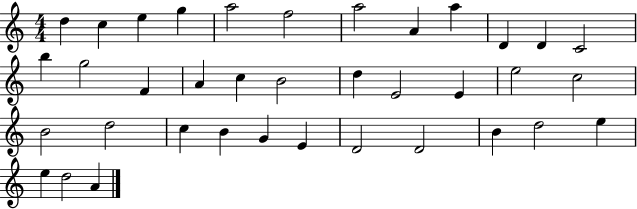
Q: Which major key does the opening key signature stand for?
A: C major